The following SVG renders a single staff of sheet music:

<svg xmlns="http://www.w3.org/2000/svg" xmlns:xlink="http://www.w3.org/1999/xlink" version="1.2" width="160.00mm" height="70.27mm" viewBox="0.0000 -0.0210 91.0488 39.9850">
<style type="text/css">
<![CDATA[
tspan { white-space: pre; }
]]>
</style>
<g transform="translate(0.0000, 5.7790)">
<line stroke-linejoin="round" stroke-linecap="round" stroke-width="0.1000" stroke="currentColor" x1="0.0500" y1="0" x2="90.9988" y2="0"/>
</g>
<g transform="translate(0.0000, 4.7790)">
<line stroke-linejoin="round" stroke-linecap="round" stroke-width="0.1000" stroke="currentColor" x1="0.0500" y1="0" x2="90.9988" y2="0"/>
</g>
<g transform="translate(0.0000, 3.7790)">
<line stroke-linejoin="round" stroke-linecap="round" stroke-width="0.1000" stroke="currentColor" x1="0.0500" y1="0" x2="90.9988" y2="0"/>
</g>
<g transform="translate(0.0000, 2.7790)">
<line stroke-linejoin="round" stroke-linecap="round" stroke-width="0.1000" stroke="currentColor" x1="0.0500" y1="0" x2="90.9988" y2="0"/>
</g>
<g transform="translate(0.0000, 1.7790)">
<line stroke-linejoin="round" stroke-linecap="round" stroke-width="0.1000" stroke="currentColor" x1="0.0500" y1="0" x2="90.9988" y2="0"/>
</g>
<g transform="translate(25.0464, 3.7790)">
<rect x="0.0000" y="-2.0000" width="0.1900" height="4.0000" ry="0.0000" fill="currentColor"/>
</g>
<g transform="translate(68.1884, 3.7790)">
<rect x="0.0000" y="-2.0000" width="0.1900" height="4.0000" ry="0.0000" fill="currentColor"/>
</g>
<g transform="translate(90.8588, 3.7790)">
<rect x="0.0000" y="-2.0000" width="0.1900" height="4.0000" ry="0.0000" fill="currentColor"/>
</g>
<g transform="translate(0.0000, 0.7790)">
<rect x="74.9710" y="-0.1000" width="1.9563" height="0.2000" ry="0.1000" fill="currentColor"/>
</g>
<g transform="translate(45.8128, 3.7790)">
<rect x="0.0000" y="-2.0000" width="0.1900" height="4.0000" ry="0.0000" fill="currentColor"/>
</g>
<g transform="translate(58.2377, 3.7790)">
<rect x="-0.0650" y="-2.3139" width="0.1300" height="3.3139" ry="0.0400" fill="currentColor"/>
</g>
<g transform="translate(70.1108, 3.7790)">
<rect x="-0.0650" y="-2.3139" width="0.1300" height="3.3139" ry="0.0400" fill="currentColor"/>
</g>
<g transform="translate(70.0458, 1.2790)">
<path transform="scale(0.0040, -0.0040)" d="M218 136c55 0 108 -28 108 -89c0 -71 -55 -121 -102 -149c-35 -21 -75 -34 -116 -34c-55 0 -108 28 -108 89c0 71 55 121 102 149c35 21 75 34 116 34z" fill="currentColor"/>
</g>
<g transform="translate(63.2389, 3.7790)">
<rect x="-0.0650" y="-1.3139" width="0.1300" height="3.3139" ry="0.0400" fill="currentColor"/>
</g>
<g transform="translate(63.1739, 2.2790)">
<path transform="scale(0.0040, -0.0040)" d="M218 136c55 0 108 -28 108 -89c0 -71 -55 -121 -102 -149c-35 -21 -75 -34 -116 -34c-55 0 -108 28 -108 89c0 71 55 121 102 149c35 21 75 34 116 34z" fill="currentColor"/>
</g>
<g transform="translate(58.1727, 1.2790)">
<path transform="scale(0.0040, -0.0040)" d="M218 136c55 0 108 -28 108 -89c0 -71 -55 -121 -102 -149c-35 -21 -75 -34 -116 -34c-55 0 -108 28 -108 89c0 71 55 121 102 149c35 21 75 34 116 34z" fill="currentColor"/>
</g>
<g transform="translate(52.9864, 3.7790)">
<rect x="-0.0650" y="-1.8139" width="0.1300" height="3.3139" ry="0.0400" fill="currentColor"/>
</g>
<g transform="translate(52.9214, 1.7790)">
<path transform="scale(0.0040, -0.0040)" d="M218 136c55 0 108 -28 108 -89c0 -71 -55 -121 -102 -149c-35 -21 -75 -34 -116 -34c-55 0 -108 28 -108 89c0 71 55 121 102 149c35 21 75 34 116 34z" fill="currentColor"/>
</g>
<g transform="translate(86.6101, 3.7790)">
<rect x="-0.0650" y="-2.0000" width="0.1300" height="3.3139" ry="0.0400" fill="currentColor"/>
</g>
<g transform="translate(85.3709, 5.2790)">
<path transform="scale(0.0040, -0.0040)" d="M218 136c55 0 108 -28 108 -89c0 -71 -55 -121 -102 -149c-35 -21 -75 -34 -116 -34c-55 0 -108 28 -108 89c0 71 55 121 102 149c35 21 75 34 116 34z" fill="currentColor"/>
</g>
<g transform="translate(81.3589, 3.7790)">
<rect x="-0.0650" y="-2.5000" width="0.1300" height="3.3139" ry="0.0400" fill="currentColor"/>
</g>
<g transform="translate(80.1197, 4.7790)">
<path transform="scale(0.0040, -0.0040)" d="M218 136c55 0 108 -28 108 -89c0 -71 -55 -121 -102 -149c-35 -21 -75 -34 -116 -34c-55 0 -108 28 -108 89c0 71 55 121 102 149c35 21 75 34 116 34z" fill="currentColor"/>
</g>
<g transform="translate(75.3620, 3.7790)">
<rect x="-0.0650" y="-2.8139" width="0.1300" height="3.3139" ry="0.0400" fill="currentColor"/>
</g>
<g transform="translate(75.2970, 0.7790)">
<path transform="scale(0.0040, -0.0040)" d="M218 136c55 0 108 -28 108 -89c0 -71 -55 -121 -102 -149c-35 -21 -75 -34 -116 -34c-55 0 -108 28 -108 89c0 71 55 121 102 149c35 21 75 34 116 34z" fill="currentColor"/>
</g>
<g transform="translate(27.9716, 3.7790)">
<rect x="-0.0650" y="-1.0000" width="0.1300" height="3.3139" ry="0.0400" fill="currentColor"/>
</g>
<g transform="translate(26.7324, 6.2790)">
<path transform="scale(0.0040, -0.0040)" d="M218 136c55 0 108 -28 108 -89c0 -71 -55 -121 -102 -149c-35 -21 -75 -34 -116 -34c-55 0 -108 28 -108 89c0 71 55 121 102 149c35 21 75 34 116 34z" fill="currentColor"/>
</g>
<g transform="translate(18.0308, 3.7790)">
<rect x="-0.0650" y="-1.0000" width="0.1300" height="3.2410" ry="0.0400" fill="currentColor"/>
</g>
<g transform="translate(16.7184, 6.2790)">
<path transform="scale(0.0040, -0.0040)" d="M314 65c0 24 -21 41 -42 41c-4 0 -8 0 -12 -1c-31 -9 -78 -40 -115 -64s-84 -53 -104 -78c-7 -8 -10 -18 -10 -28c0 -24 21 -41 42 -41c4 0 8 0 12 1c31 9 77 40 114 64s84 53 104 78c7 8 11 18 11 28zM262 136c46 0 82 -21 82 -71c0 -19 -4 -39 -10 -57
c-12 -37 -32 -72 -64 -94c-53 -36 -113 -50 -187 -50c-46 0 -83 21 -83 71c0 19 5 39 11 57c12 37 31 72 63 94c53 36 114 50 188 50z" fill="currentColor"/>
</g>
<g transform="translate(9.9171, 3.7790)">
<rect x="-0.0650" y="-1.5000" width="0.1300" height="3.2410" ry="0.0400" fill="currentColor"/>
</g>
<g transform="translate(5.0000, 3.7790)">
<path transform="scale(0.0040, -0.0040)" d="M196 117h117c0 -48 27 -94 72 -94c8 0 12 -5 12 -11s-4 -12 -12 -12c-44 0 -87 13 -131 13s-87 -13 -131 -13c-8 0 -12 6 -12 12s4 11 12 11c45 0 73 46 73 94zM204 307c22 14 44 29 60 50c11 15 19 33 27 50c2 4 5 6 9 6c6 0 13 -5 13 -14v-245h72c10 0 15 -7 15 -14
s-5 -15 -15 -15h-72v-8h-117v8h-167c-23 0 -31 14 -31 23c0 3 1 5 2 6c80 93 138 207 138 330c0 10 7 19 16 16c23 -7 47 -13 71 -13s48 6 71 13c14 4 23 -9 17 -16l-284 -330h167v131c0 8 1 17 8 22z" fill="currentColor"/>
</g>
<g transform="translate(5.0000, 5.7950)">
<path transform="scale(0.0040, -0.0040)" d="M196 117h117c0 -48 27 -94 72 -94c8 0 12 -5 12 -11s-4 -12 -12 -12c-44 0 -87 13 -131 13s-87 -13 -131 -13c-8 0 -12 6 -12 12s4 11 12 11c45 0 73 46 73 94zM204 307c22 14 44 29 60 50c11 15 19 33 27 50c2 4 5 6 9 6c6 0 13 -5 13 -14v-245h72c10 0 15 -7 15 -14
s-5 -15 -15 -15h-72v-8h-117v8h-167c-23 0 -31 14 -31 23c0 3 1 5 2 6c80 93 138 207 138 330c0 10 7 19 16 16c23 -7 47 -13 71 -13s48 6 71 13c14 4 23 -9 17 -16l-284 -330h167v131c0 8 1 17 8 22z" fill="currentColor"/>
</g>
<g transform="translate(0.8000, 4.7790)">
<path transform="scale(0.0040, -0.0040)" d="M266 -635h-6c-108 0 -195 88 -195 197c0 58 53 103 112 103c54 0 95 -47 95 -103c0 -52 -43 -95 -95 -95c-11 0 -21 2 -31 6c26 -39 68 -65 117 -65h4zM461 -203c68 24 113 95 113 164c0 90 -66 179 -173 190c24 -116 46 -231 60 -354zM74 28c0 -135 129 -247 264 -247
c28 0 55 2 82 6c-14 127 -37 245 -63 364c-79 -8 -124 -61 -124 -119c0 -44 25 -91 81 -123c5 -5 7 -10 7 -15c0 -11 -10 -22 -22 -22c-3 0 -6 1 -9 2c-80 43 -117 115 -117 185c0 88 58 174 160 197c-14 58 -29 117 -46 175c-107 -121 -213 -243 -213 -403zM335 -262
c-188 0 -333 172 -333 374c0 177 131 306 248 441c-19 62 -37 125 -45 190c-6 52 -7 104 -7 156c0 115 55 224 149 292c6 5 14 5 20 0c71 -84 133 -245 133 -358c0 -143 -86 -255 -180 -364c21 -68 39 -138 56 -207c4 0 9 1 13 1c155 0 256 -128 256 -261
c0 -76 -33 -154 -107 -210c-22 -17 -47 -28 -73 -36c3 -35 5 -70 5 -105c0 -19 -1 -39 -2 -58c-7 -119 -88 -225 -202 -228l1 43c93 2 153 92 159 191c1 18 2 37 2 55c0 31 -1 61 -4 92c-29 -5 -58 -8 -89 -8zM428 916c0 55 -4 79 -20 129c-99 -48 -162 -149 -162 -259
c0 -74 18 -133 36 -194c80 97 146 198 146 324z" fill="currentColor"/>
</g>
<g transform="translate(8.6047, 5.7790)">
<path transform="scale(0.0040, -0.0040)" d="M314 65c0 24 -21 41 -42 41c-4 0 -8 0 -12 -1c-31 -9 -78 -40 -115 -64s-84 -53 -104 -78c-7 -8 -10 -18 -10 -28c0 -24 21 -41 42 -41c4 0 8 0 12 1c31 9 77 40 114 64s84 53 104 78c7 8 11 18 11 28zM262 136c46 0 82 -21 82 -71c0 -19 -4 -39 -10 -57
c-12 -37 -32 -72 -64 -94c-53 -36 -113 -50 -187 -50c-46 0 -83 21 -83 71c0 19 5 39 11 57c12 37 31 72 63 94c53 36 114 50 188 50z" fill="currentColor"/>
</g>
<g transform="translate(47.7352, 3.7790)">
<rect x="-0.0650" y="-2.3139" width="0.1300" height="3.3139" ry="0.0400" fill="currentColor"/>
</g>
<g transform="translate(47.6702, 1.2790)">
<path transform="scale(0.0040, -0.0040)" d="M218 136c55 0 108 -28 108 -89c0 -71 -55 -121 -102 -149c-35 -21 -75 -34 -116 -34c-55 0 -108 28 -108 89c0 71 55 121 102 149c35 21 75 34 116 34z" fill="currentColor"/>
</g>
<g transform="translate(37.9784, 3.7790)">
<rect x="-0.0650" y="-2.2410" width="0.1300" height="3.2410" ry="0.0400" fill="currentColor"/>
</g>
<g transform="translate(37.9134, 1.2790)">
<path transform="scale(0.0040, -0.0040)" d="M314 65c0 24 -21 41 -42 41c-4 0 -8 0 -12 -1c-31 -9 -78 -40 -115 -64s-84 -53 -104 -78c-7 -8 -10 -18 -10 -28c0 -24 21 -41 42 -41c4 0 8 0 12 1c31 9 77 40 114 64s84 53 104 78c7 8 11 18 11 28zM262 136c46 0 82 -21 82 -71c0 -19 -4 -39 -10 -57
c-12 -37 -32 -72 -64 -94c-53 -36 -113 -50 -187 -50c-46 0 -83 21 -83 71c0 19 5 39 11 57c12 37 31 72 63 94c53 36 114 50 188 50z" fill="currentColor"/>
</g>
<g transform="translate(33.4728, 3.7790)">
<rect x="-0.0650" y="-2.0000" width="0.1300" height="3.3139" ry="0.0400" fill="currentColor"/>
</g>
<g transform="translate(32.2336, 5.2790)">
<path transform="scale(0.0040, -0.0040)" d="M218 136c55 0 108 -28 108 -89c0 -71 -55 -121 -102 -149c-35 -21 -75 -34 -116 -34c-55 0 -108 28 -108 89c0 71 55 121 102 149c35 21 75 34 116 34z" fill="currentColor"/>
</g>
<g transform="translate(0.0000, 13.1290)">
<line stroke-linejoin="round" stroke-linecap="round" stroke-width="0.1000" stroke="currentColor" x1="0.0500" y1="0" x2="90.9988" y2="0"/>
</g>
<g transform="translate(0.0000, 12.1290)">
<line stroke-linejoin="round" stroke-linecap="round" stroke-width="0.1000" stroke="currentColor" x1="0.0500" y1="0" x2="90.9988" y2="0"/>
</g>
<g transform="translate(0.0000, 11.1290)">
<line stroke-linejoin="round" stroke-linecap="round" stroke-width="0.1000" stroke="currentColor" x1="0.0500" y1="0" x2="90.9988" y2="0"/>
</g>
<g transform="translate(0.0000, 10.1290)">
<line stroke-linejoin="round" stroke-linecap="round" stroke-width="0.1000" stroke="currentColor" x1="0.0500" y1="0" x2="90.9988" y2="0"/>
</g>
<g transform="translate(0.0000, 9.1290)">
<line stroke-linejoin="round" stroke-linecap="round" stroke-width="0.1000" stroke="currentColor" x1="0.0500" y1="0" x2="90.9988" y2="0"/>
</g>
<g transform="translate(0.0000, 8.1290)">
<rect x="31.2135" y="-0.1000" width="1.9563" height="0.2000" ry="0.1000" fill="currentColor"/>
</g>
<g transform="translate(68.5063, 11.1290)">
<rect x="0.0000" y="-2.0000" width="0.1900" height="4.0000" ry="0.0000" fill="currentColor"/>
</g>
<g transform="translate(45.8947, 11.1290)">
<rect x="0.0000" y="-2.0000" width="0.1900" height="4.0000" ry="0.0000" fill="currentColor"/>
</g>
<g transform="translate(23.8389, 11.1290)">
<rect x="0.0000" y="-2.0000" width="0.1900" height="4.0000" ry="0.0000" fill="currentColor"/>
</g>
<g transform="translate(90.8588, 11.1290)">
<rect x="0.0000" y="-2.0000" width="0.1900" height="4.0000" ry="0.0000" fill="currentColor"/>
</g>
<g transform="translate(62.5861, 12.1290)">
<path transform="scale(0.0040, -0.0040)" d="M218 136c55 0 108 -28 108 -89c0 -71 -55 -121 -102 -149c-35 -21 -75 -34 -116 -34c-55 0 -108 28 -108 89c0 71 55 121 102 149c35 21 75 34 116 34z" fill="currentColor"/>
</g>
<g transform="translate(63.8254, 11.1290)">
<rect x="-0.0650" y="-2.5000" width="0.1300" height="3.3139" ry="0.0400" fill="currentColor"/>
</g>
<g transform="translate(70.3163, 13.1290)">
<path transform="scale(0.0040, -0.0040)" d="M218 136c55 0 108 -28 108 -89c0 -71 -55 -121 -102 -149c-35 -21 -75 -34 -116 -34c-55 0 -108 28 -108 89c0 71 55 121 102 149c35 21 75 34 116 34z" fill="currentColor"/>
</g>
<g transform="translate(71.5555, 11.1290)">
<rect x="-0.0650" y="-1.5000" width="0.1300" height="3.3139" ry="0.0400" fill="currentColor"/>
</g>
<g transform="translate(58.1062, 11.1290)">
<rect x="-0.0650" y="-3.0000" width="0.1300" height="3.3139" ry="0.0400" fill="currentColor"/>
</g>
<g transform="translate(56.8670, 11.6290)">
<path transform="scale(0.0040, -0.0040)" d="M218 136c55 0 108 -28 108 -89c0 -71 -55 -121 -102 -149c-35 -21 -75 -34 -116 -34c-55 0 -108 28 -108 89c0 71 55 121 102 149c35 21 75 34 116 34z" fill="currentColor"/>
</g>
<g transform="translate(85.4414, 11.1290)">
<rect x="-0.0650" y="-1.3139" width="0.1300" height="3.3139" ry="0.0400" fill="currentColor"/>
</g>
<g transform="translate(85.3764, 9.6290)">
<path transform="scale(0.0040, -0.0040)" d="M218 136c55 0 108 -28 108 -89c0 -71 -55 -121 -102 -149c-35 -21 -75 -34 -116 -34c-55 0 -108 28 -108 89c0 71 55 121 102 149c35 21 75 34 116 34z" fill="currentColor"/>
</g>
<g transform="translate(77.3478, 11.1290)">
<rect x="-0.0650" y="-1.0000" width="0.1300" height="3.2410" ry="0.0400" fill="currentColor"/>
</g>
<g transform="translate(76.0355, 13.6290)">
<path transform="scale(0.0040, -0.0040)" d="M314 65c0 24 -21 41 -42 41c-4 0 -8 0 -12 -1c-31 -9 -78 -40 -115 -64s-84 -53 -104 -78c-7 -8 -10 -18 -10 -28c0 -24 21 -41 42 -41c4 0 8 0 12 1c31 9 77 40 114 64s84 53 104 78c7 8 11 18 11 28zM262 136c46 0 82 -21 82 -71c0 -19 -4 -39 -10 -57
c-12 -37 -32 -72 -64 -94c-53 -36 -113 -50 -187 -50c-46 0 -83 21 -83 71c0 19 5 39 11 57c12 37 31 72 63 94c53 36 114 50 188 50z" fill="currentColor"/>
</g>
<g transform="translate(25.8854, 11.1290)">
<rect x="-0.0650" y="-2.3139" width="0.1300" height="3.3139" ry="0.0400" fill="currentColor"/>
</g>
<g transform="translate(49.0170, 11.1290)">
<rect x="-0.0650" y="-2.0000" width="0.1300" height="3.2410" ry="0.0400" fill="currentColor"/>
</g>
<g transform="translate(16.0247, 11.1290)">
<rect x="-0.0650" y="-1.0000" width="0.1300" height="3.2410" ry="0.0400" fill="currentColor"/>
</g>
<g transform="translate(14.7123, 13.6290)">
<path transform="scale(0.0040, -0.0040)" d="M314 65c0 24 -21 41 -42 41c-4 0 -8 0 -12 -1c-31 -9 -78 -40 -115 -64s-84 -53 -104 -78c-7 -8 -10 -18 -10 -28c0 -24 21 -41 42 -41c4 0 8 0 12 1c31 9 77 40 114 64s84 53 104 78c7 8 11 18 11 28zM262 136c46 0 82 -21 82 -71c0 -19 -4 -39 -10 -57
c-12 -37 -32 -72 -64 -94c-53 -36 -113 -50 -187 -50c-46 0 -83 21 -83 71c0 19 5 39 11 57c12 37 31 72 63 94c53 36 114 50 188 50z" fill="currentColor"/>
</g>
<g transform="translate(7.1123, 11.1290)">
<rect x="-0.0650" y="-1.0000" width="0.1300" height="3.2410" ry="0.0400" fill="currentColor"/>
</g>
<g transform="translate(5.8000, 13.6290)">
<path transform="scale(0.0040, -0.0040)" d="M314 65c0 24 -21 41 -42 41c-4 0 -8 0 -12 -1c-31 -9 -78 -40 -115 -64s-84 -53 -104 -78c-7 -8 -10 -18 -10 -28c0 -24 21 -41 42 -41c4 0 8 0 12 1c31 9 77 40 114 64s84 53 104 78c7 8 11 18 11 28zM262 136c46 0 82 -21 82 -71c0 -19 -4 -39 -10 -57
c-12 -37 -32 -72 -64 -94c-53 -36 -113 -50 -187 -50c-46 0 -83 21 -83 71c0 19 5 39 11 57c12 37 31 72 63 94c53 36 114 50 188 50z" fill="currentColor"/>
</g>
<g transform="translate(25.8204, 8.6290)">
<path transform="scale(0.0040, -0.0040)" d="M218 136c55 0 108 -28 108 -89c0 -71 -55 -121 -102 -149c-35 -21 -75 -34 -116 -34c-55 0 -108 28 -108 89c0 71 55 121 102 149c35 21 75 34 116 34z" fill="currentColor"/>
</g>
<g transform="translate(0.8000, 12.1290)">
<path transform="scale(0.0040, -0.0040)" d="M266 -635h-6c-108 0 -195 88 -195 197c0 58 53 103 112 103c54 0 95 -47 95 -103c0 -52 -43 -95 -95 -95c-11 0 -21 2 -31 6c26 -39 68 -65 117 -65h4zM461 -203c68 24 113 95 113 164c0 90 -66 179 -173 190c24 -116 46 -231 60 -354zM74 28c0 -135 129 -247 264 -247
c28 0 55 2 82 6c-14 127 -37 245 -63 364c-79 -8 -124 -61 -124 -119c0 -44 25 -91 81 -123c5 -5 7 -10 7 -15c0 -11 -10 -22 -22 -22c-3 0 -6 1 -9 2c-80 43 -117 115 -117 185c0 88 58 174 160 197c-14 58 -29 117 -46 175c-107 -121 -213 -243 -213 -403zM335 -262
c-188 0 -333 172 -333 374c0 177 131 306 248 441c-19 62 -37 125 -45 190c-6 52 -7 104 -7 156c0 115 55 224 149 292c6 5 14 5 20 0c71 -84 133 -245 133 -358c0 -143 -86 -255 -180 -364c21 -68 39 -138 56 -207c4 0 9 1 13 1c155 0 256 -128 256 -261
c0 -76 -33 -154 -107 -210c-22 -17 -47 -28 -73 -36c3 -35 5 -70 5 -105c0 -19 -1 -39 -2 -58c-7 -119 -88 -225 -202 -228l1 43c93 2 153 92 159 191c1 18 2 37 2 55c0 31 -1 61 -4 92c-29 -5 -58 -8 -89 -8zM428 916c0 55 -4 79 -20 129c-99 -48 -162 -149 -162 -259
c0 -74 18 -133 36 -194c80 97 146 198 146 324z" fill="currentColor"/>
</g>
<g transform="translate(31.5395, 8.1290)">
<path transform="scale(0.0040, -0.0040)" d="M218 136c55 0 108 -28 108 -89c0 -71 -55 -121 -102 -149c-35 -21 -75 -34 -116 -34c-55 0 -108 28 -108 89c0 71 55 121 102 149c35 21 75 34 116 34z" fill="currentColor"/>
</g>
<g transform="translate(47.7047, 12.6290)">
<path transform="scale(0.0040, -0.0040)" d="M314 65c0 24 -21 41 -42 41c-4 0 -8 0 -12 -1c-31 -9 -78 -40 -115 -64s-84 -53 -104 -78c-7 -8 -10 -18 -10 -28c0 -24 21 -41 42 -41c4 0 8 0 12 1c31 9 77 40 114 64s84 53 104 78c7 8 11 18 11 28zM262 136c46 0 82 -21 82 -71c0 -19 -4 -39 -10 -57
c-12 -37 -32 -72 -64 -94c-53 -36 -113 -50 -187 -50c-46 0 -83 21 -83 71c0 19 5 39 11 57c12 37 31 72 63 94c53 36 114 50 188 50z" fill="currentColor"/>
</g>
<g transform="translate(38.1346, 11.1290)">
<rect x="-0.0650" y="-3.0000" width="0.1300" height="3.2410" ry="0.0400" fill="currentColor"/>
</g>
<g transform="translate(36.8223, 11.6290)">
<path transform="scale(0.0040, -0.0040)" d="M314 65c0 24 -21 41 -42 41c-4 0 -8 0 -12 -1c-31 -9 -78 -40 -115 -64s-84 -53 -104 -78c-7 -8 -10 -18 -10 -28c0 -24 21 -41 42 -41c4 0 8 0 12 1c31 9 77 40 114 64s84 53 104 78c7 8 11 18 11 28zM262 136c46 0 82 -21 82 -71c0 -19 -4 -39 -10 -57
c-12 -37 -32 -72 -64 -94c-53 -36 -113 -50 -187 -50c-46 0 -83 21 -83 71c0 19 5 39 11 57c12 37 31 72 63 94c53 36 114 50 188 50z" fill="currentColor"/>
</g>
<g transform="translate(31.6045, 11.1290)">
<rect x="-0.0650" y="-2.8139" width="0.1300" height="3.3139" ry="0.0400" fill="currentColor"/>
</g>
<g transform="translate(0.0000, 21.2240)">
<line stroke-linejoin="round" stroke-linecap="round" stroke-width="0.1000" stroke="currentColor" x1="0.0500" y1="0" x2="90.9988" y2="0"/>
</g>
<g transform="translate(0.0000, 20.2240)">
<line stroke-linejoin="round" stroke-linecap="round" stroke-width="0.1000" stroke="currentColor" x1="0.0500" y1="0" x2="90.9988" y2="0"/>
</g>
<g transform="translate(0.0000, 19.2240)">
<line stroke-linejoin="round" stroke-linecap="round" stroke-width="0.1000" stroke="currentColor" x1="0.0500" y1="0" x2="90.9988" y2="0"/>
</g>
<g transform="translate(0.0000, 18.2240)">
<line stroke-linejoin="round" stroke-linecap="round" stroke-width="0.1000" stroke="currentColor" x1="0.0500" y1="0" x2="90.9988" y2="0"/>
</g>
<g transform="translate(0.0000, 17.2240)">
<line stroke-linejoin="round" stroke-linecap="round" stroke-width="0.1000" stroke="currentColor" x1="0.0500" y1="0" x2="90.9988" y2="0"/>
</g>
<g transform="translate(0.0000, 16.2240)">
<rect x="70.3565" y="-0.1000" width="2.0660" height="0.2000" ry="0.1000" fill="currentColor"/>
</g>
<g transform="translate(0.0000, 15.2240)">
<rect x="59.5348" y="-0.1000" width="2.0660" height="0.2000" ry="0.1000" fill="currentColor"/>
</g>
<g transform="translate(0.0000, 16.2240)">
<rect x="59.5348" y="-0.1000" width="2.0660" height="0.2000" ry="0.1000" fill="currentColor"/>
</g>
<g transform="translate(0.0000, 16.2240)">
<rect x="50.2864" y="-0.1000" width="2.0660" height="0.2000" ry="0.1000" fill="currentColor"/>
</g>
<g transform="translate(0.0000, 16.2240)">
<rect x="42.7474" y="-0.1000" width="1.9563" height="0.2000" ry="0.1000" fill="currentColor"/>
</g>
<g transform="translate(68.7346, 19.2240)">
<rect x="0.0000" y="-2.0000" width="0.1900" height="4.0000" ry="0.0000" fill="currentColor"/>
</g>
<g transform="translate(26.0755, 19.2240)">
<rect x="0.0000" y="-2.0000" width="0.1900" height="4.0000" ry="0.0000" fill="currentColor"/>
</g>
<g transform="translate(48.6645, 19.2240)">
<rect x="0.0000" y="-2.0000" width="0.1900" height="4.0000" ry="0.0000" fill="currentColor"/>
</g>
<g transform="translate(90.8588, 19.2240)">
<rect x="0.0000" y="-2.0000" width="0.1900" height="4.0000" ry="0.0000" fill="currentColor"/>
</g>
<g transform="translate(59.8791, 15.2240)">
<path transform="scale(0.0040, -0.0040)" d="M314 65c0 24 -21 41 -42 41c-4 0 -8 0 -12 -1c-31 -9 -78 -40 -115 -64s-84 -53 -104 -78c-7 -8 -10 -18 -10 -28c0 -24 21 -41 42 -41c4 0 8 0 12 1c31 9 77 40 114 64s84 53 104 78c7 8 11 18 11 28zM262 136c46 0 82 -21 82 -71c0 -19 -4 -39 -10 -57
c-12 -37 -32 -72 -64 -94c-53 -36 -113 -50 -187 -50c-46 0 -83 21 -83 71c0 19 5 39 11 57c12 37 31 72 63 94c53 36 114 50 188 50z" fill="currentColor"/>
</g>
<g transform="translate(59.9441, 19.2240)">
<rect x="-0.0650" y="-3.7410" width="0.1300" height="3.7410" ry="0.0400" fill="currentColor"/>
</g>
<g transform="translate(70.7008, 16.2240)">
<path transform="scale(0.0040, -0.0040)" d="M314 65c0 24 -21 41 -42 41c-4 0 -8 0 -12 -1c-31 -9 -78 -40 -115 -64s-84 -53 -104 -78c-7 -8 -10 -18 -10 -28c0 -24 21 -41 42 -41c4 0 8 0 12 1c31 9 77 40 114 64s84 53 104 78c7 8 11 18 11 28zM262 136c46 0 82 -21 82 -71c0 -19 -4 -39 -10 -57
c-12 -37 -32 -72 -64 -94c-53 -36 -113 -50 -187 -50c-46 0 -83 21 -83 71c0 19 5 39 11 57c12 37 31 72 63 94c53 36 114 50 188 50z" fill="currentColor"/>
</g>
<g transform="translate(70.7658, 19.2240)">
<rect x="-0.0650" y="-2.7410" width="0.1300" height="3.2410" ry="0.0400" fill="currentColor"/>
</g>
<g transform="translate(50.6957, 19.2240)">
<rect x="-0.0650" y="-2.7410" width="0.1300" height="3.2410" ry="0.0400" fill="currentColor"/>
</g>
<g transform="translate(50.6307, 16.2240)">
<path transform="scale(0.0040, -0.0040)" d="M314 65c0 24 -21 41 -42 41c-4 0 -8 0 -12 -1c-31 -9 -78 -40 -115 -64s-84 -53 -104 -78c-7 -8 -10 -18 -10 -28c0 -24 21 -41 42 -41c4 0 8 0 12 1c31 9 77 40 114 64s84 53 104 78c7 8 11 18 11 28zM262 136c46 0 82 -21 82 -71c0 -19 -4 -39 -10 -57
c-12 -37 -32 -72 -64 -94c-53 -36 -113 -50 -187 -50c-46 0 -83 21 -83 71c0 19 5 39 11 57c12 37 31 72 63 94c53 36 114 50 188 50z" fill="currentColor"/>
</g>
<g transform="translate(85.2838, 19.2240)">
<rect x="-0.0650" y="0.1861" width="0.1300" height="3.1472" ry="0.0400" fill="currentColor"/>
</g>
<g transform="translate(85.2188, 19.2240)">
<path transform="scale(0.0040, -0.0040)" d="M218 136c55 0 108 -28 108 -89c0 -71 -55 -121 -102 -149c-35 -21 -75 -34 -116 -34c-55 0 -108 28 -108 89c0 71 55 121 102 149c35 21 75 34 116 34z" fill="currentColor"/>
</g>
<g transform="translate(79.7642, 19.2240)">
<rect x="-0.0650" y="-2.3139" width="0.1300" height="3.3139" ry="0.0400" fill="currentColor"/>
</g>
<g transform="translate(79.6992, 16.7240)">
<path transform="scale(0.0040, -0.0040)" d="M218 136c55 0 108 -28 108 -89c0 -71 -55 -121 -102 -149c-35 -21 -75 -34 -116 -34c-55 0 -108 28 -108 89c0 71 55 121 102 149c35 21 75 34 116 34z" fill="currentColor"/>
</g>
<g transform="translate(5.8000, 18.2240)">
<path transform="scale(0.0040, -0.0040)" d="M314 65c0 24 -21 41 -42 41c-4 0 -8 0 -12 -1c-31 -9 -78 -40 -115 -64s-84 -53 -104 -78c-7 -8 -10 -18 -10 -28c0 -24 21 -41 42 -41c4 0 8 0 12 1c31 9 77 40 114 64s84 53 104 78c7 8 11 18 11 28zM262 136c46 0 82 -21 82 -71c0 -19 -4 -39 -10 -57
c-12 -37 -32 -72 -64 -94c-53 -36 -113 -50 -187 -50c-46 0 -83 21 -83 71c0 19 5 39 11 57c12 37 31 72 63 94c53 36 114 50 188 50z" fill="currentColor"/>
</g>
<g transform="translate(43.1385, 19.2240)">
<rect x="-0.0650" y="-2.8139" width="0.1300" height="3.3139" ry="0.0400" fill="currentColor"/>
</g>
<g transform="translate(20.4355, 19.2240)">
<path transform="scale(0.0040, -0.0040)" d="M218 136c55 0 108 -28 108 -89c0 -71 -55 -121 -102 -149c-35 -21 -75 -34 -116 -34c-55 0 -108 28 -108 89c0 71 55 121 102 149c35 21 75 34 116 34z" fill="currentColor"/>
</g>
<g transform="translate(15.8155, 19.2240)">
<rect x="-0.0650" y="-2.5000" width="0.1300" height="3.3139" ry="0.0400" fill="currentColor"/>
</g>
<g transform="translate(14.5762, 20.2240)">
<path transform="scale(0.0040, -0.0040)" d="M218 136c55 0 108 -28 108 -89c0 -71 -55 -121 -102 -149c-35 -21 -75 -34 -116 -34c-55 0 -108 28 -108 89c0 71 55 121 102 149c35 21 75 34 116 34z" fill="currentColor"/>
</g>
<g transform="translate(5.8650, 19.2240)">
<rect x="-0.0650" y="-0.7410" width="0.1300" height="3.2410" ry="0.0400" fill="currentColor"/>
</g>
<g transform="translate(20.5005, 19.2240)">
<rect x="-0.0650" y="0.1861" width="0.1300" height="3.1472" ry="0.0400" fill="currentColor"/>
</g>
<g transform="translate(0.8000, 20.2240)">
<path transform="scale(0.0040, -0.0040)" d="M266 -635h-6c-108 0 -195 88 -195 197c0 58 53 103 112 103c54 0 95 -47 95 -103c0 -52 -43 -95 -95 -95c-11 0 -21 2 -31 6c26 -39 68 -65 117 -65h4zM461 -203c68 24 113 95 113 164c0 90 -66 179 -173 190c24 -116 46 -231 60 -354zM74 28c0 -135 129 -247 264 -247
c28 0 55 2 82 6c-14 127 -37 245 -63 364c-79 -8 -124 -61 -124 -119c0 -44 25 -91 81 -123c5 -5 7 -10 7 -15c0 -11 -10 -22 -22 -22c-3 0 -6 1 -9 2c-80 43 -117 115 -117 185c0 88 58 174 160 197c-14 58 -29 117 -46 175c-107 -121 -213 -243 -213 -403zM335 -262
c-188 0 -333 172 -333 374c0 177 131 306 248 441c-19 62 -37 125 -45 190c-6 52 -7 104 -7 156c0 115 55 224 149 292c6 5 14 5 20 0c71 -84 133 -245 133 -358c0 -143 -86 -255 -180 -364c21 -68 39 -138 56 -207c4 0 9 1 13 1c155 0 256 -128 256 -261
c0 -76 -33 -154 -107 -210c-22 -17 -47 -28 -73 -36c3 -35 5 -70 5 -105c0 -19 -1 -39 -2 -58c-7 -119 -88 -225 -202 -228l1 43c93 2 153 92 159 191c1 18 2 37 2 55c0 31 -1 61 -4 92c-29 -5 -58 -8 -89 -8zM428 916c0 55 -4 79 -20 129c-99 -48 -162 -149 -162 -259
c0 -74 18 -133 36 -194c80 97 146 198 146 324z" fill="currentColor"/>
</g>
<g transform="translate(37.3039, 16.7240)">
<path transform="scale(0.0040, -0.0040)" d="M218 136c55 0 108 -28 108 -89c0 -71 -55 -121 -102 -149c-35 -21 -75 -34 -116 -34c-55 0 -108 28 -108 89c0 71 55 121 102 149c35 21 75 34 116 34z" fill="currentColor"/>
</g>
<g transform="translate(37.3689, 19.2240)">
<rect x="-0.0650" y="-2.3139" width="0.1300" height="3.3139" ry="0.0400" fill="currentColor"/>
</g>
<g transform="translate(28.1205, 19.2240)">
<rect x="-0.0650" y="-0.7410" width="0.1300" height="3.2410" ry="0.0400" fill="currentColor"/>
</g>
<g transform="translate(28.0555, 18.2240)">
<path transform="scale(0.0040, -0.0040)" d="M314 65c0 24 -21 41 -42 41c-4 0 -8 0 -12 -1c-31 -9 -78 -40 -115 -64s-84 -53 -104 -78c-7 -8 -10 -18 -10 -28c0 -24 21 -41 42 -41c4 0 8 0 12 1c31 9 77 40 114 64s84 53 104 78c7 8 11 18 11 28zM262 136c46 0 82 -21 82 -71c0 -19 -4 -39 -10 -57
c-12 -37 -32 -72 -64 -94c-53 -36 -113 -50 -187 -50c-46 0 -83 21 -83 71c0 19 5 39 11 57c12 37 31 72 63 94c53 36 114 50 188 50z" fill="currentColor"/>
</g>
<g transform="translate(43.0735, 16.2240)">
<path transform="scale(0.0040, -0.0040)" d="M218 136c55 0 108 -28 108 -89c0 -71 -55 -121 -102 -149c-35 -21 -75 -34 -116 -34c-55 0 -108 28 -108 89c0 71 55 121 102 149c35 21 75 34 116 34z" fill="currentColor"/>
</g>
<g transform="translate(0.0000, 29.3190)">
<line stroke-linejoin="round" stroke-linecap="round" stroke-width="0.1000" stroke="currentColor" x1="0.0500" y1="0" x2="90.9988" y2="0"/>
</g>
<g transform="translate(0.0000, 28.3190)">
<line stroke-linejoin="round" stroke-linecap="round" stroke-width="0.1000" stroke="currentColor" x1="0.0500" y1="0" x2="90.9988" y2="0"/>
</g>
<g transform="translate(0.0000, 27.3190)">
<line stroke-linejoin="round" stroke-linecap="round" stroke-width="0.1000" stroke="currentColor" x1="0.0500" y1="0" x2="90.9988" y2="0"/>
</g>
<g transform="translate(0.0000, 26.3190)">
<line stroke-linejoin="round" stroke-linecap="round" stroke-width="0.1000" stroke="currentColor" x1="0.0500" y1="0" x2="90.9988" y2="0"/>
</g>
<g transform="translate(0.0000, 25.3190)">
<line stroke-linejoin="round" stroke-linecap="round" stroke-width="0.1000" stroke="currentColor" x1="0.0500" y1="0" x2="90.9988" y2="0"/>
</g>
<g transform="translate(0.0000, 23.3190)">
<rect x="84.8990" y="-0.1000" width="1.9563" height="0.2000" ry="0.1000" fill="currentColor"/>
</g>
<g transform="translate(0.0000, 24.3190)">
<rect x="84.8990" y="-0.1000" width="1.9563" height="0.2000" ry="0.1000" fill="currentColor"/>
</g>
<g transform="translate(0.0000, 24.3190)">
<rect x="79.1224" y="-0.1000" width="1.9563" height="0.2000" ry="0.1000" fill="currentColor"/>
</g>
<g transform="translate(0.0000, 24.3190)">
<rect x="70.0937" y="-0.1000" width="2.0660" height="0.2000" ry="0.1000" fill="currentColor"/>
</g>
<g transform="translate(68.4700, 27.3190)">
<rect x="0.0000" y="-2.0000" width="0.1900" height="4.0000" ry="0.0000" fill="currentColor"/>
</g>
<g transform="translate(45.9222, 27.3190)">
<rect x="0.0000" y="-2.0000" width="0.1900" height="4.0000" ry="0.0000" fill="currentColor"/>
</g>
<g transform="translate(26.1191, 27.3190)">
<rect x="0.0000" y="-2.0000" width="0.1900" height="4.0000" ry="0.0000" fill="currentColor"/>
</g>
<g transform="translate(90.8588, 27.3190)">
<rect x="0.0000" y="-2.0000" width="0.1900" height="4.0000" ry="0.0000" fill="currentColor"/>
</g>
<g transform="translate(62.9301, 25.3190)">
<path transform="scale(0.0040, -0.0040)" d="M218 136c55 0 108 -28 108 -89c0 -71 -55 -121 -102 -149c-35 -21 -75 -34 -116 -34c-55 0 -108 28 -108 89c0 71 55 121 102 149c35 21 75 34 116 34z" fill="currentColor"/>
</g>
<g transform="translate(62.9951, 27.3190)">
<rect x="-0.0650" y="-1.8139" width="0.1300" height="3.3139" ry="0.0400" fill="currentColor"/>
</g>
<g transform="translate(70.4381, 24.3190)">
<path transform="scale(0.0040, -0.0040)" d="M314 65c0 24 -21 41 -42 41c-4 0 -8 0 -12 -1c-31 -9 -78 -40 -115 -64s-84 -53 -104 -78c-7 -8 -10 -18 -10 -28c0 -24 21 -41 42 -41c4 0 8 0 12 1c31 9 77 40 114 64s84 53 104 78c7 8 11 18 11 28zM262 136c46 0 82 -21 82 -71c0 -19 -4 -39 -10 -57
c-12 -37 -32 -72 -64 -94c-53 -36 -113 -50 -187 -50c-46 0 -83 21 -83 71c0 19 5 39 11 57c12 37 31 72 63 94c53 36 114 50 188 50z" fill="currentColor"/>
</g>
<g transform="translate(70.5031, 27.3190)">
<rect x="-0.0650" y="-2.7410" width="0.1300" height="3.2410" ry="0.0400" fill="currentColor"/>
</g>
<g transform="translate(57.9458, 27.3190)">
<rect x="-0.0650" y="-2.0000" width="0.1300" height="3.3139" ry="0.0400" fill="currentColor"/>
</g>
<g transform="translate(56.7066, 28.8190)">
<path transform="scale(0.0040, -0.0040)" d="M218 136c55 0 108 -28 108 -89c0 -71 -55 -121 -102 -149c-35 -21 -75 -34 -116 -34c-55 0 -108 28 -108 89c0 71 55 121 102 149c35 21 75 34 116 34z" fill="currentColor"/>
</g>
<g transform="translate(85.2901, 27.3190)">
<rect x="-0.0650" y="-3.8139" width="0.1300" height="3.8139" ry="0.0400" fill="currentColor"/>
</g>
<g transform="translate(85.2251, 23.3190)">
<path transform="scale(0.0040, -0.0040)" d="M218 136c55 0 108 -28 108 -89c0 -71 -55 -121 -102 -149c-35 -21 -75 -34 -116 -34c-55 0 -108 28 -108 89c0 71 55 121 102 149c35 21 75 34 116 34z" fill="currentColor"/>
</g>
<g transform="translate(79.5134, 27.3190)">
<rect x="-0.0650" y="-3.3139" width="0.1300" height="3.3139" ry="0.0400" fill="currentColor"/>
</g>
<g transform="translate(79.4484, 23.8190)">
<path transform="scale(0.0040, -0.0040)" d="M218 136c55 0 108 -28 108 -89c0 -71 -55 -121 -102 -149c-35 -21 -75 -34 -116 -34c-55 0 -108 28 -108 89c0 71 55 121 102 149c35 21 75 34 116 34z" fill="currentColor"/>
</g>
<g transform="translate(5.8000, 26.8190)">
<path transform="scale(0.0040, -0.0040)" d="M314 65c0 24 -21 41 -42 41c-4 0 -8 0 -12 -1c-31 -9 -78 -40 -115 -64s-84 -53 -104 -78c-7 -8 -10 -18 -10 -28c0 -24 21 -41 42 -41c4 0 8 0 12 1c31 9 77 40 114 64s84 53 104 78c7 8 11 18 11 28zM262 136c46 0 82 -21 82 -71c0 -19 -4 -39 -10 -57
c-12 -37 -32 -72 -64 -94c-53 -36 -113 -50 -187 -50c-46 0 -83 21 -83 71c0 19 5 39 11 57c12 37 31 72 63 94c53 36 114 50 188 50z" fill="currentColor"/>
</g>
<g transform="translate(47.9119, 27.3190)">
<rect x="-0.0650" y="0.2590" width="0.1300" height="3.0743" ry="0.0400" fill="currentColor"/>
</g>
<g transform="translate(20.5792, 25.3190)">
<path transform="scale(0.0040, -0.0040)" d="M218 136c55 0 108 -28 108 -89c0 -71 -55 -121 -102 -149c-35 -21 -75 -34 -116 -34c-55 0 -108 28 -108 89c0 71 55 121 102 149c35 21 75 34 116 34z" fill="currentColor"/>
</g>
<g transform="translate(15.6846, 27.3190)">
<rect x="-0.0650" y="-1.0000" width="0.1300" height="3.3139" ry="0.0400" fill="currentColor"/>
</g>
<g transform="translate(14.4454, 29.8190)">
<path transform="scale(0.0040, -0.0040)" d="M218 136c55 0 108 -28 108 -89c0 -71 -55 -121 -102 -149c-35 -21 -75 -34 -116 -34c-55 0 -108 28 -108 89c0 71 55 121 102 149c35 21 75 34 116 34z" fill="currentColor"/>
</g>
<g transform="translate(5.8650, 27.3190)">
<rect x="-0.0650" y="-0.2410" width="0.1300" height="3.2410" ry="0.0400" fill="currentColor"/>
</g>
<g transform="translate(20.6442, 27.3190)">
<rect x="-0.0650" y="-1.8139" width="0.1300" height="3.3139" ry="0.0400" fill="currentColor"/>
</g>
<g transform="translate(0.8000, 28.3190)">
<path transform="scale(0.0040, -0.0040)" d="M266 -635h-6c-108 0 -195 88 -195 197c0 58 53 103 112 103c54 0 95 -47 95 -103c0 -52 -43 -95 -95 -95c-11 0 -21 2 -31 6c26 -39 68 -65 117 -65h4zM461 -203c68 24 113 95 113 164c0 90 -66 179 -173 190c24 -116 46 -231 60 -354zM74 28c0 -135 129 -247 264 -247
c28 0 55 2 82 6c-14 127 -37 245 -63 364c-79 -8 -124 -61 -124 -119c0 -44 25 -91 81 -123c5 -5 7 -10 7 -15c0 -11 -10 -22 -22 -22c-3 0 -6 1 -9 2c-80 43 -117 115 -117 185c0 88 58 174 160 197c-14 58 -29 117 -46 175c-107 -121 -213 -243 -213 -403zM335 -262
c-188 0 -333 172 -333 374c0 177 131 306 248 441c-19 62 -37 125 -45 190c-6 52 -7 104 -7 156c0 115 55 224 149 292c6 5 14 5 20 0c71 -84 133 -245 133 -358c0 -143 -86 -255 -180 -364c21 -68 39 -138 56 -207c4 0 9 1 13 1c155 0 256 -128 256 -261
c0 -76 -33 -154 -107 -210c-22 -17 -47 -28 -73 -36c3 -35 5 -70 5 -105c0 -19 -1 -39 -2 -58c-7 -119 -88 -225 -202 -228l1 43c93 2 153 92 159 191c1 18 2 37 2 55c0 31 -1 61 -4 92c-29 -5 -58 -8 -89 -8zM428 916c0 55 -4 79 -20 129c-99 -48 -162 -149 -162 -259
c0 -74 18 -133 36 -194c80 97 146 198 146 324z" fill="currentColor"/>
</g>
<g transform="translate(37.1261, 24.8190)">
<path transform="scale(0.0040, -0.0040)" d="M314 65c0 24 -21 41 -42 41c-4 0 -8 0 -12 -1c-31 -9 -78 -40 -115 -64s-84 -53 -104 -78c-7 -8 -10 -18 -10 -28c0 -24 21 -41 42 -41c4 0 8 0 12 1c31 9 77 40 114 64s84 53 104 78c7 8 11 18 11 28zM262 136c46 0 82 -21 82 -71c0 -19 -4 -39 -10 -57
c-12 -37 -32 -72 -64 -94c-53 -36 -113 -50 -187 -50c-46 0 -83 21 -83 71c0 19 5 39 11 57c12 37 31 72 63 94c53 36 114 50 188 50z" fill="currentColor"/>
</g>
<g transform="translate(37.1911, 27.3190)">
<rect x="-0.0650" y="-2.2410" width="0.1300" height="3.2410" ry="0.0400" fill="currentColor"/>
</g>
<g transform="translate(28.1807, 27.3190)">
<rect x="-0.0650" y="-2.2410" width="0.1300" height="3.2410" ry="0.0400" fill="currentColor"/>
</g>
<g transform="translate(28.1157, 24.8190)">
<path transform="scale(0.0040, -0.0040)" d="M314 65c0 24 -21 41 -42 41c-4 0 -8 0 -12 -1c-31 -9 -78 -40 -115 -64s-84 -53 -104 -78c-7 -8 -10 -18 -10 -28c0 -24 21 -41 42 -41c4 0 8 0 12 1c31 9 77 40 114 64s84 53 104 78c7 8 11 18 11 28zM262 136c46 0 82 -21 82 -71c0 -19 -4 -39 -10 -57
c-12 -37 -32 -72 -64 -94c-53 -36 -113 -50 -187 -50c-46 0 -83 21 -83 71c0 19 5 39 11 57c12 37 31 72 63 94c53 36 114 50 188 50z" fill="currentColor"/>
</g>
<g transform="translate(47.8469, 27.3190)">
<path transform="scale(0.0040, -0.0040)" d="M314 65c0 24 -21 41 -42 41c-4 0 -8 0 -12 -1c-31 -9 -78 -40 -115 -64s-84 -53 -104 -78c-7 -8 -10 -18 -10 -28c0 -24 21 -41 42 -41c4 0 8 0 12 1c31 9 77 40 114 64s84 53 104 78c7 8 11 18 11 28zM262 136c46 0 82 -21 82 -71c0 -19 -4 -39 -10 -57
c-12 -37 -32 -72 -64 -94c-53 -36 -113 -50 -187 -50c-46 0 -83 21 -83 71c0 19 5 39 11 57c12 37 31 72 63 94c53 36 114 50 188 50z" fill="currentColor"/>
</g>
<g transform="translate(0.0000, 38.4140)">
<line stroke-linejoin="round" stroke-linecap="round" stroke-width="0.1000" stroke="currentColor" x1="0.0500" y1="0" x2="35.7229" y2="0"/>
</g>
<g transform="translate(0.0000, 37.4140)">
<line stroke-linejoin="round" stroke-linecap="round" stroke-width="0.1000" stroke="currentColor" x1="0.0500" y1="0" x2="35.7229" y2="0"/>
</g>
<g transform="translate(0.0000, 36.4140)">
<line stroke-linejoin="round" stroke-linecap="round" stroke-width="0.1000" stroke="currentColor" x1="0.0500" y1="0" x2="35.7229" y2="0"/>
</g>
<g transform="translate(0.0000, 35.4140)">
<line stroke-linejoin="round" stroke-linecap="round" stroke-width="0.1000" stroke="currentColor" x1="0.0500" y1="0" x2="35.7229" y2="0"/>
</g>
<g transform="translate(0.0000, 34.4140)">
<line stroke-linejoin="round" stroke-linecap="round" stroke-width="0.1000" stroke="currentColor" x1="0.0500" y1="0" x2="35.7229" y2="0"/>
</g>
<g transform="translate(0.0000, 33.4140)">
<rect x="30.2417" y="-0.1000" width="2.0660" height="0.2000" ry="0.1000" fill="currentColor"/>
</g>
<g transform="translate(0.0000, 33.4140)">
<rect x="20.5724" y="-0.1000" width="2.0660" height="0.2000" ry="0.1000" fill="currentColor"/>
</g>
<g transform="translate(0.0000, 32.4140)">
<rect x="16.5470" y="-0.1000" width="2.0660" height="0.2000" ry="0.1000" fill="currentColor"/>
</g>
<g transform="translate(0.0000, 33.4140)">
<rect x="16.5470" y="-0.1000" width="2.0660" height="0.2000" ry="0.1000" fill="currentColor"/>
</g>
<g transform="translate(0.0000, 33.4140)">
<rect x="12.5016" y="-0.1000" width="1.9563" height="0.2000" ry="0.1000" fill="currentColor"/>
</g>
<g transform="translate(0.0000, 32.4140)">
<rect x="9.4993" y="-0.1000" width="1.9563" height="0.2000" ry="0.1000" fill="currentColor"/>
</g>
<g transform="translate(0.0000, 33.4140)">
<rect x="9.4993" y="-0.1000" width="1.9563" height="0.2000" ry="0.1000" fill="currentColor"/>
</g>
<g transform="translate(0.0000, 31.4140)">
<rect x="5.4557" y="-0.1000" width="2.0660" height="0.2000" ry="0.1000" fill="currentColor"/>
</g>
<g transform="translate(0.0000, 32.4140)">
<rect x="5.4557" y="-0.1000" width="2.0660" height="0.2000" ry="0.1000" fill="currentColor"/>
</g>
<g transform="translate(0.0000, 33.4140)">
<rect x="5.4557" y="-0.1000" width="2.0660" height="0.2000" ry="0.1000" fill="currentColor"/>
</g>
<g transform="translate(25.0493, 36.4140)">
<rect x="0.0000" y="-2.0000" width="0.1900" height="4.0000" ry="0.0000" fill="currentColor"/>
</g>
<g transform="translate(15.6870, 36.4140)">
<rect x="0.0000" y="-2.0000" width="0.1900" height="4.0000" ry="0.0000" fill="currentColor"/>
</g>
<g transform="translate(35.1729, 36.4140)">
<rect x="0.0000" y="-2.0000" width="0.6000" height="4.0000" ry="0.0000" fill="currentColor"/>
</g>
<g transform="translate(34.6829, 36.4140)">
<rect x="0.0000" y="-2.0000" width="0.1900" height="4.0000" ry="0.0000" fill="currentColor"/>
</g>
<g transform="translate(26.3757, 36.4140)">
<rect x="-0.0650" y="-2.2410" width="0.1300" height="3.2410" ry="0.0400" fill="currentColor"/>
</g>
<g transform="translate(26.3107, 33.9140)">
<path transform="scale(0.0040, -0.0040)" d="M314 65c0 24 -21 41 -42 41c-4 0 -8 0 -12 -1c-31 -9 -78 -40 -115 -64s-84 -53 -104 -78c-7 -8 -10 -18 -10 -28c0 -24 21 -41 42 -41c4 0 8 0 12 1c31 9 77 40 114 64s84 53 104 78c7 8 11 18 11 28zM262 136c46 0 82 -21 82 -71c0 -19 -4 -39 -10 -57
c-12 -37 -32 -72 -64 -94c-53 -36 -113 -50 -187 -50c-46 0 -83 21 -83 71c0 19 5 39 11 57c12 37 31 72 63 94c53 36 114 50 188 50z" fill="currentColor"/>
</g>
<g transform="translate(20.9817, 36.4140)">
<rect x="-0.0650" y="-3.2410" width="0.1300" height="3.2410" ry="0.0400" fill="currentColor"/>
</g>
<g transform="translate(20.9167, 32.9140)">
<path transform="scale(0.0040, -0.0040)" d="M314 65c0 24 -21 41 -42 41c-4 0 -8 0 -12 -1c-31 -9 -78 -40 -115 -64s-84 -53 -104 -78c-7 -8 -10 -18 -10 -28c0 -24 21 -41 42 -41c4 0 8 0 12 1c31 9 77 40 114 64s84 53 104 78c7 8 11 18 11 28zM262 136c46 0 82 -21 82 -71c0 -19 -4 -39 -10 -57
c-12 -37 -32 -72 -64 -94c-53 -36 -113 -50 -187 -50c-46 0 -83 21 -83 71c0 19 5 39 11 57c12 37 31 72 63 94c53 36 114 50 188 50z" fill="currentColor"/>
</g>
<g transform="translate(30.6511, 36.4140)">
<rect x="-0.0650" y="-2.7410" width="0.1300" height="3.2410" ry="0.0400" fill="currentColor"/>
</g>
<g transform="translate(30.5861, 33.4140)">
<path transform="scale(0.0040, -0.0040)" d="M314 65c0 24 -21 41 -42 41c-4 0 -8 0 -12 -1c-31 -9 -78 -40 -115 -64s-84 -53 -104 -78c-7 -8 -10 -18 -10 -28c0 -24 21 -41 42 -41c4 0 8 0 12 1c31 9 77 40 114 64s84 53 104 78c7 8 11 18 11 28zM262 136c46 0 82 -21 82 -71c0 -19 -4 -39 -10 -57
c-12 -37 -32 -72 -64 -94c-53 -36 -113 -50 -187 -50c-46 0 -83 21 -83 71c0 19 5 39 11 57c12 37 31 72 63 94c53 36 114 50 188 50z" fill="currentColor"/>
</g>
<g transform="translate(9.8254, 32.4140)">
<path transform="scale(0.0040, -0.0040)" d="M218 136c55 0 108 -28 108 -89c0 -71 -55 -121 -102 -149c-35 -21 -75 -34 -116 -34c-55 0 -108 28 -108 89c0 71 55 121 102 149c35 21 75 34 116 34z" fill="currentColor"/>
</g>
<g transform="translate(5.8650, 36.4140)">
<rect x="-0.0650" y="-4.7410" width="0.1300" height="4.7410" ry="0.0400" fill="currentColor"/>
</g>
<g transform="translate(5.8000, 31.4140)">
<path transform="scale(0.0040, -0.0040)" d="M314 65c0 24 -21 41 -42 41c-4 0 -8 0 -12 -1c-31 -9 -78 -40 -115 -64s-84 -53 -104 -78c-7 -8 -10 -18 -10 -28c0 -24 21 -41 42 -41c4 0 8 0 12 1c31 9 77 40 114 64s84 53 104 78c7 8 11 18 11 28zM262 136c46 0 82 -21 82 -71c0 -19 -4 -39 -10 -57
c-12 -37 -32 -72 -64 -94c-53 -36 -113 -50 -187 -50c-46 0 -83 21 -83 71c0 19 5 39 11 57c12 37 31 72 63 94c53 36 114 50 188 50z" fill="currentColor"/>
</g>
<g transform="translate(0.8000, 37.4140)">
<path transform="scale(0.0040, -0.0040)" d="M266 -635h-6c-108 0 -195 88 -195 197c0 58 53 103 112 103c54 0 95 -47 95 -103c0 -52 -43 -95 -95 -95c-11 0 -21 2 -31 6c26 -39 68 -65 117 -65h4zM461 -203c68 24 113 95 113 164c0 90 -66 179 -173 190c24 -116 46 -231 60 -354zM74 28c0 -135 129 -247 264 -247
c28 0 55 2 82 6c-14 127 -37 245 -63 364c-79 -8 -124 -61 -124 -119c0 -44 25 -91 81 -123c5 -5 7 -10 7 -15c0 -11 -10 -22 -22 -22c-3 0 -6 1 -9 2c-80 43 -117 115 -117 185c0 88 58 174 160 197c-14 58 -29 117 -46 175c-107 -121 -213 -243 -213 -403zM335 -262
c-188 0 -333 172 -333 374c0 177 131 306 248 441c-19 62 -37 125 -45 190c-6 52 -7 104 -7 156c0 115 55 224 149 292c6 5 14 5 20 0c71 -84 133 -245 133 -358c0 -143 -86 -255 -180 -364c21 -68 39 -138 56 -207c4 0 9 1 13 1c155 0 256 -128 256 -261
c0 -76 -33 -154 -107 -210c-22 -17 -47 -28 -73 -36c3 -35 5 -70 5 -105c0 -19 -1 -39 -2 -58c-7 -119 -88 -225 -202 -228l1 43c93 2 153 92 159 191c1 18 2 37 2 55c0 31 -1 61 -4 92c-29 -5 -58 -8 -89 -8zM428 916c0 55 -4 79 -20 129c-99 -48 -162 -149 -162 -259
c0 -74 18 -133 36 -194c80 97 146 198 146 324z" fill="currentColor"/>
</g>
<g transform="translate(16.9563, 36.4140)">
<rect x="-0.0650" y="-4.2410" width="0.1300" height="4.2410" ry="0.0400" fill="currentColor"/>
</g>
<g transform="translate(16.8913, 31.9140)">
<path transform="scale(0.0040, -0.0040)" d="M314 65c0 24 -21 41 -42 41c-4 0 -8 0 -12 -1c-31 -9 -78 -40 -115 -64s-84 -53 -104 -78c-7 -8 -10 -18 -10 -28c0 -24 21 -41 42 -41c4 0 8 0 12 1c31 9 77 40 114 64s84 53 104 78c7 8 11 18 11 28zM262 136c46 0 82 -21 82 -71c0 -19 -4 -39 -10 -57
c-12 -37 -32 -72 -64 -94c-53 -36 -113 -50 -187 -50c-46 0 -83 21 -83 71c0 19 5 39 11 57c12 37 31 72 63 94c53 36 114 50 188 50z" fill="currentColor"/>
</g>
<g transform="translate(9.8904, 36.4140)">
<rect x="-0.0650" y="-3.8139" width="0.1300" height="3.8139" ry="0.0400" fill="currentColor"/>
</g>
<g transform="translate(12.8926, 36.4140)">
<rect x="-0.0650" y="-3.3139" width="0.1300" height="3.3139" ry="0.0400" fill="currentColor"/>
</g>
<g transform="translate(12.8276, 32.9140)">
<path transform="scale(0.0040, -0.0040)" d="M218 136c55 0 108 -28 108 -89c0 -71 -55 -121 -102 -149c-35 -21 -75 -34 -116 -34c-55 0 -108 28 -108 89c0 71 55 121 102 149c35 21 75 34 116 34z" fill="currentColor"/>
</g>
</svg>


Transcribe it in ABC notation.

X:1
T:
M:4/4
L:1/8
K:C
E4 D4 | D2 F2 g4 | g2 f2 g2 e2 | g2 a2 G2 F2 |
D4 D4 | g2 a2 A4 | F4 A2 G2 | E2 D4 e2 |
d4 G2 B2 | d4 g2 a2 | a4 c'4 | a4 g2 B2 |
c4 D2 f2 | g4 g4 | B4 F2 f2 | a4 b2 c'2 |
e'4 c'2 b2 | d'4 b4 | g4 a4 |]